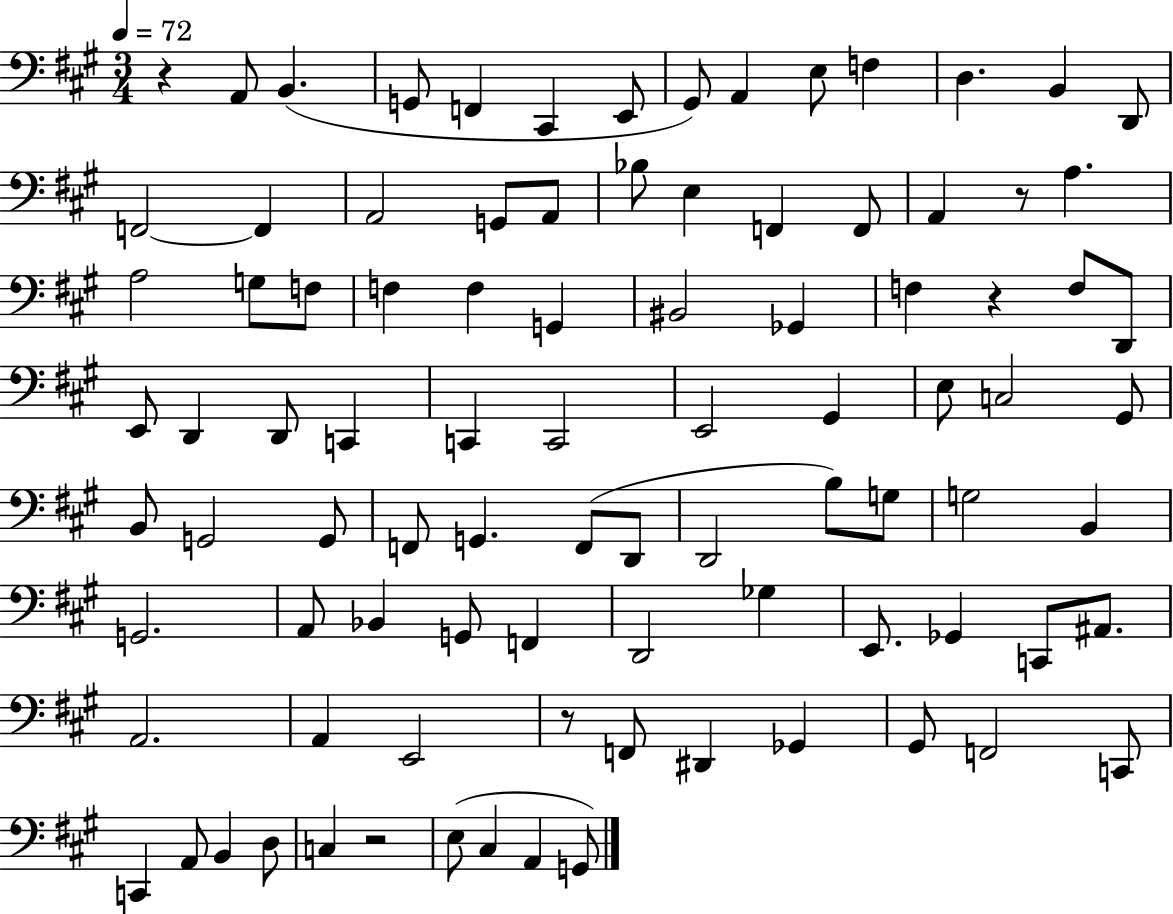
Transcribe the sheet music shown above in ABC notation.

X:1
T:
M:3/4
L:1/8
Q:1/4=72
K:A clef=bass
z2 A,, (B,,3 | =G,, =F,,2 C,,2 E,, | G,,) A,,2 E, =F,2 | D,3 B,,2 D,, |
=F,,4- =F,,2 | A,,4 =G,, A,, | _B, E,2 =F,,2 =F,, | A,,2 z A,3 |
A,4 =G, =F, | =F,2 =F,2 =G,,2 | ^B,,4 _G,,2 | =F,2 z2 =F, D,, |
E,, D,,2 D,, =C,,2 | =C,,2 =C,,4 | E,,4 G,,2 | E, =C,4 G,, |
B,, =G,,4 =G,, | =F,, =G,,3 (=F,, D,, | D,,4 B,) =G, | =G,4 B,,2 |
=G,,6 | A,, _B,,2 =G,, =F,,2 | D,,4 _G,2 | E,,3/2 _G,,2 =C,, ^A,,3/2 |
A,,6 | A,,2 E,,4 | z =F,, ^D,,2 _G,,2 | G,, =F,,4 =C,, |
=C,,2 A,, B,,2 D, | =C,2 z4 | (E, C,2 A,,2 =G,,) |]